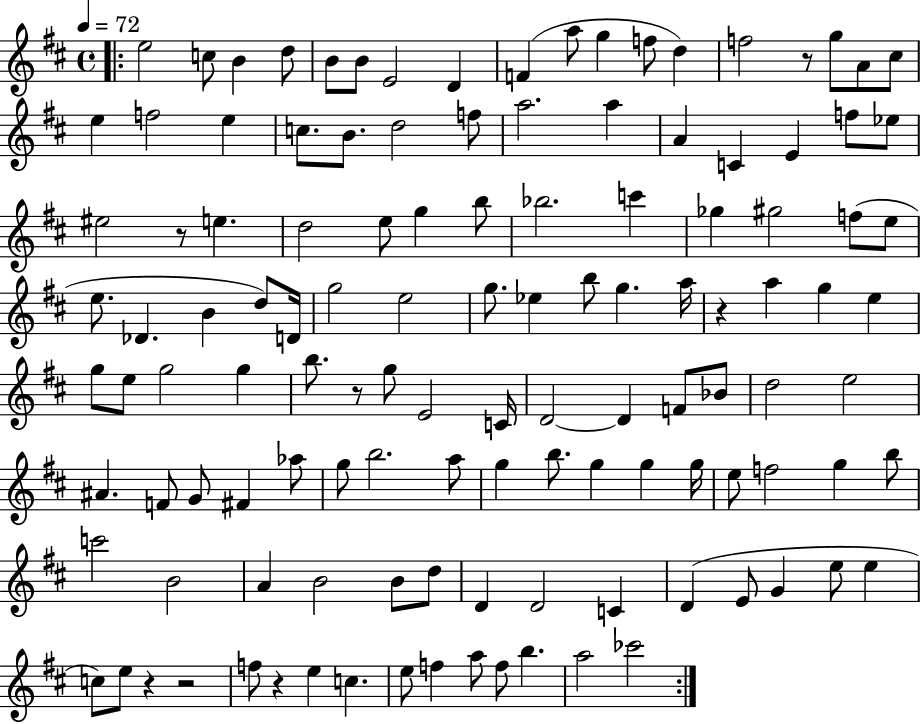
{
  \clef treble
  \time 4/4
  \defaultTimeSignature
  \key d \major
  \tempo 4 = 72
  \repeat volta 2 { \bar ".|:" e''2 c''8 b'4 d''8 | b'8 b'8 e'2 d'4 | f'4( a''8 g''4 f''8 d''4) | f''2 r8 g''8 a'8 cis''8 | \break e''4 f''2 e''4 | c''8. b'8. d''2 f''8 | a''2. a''4 | a'4 c'4 e'4 f''8 ees''8 | \break eis''2 r8 e''4. | d''2 e''8 g''4 b''8 | bes''2. c'''4 | ges''4 gis''2 f''8( e''8 | \break e''8. des'4. b'4 d''8) d'16 | g''2 e''2 | g''8. ees''4 b''8 g''4. a''16 | r4 a''4 g''4 e''4 | \break g''8 e''8 g''2 g''4 | b''8. r8 g''8 e'2 c'16 | d'2~ d'4 f'8 bes'8 | d''2 e''2 | \break ais'4. f'8 g'8 fis'4 aes''8 | g''8 b''2. a''8 | g''4 b''8. g''4 g''4 g''16 | e''8 f''2 g''4 b''8 | \break c'''2 b'2 | a'4 b'2 b'8 d''8 | d'4 d'2 c'4 | d'4( e'8 g'4 e''8 e''4 | \break c''8) e''8 r4 r2 | f''8 r4 e''4 c''4. | e''8 f''4 a''8 f''8 b''4. | a''2 ces'''2 | \break }
}